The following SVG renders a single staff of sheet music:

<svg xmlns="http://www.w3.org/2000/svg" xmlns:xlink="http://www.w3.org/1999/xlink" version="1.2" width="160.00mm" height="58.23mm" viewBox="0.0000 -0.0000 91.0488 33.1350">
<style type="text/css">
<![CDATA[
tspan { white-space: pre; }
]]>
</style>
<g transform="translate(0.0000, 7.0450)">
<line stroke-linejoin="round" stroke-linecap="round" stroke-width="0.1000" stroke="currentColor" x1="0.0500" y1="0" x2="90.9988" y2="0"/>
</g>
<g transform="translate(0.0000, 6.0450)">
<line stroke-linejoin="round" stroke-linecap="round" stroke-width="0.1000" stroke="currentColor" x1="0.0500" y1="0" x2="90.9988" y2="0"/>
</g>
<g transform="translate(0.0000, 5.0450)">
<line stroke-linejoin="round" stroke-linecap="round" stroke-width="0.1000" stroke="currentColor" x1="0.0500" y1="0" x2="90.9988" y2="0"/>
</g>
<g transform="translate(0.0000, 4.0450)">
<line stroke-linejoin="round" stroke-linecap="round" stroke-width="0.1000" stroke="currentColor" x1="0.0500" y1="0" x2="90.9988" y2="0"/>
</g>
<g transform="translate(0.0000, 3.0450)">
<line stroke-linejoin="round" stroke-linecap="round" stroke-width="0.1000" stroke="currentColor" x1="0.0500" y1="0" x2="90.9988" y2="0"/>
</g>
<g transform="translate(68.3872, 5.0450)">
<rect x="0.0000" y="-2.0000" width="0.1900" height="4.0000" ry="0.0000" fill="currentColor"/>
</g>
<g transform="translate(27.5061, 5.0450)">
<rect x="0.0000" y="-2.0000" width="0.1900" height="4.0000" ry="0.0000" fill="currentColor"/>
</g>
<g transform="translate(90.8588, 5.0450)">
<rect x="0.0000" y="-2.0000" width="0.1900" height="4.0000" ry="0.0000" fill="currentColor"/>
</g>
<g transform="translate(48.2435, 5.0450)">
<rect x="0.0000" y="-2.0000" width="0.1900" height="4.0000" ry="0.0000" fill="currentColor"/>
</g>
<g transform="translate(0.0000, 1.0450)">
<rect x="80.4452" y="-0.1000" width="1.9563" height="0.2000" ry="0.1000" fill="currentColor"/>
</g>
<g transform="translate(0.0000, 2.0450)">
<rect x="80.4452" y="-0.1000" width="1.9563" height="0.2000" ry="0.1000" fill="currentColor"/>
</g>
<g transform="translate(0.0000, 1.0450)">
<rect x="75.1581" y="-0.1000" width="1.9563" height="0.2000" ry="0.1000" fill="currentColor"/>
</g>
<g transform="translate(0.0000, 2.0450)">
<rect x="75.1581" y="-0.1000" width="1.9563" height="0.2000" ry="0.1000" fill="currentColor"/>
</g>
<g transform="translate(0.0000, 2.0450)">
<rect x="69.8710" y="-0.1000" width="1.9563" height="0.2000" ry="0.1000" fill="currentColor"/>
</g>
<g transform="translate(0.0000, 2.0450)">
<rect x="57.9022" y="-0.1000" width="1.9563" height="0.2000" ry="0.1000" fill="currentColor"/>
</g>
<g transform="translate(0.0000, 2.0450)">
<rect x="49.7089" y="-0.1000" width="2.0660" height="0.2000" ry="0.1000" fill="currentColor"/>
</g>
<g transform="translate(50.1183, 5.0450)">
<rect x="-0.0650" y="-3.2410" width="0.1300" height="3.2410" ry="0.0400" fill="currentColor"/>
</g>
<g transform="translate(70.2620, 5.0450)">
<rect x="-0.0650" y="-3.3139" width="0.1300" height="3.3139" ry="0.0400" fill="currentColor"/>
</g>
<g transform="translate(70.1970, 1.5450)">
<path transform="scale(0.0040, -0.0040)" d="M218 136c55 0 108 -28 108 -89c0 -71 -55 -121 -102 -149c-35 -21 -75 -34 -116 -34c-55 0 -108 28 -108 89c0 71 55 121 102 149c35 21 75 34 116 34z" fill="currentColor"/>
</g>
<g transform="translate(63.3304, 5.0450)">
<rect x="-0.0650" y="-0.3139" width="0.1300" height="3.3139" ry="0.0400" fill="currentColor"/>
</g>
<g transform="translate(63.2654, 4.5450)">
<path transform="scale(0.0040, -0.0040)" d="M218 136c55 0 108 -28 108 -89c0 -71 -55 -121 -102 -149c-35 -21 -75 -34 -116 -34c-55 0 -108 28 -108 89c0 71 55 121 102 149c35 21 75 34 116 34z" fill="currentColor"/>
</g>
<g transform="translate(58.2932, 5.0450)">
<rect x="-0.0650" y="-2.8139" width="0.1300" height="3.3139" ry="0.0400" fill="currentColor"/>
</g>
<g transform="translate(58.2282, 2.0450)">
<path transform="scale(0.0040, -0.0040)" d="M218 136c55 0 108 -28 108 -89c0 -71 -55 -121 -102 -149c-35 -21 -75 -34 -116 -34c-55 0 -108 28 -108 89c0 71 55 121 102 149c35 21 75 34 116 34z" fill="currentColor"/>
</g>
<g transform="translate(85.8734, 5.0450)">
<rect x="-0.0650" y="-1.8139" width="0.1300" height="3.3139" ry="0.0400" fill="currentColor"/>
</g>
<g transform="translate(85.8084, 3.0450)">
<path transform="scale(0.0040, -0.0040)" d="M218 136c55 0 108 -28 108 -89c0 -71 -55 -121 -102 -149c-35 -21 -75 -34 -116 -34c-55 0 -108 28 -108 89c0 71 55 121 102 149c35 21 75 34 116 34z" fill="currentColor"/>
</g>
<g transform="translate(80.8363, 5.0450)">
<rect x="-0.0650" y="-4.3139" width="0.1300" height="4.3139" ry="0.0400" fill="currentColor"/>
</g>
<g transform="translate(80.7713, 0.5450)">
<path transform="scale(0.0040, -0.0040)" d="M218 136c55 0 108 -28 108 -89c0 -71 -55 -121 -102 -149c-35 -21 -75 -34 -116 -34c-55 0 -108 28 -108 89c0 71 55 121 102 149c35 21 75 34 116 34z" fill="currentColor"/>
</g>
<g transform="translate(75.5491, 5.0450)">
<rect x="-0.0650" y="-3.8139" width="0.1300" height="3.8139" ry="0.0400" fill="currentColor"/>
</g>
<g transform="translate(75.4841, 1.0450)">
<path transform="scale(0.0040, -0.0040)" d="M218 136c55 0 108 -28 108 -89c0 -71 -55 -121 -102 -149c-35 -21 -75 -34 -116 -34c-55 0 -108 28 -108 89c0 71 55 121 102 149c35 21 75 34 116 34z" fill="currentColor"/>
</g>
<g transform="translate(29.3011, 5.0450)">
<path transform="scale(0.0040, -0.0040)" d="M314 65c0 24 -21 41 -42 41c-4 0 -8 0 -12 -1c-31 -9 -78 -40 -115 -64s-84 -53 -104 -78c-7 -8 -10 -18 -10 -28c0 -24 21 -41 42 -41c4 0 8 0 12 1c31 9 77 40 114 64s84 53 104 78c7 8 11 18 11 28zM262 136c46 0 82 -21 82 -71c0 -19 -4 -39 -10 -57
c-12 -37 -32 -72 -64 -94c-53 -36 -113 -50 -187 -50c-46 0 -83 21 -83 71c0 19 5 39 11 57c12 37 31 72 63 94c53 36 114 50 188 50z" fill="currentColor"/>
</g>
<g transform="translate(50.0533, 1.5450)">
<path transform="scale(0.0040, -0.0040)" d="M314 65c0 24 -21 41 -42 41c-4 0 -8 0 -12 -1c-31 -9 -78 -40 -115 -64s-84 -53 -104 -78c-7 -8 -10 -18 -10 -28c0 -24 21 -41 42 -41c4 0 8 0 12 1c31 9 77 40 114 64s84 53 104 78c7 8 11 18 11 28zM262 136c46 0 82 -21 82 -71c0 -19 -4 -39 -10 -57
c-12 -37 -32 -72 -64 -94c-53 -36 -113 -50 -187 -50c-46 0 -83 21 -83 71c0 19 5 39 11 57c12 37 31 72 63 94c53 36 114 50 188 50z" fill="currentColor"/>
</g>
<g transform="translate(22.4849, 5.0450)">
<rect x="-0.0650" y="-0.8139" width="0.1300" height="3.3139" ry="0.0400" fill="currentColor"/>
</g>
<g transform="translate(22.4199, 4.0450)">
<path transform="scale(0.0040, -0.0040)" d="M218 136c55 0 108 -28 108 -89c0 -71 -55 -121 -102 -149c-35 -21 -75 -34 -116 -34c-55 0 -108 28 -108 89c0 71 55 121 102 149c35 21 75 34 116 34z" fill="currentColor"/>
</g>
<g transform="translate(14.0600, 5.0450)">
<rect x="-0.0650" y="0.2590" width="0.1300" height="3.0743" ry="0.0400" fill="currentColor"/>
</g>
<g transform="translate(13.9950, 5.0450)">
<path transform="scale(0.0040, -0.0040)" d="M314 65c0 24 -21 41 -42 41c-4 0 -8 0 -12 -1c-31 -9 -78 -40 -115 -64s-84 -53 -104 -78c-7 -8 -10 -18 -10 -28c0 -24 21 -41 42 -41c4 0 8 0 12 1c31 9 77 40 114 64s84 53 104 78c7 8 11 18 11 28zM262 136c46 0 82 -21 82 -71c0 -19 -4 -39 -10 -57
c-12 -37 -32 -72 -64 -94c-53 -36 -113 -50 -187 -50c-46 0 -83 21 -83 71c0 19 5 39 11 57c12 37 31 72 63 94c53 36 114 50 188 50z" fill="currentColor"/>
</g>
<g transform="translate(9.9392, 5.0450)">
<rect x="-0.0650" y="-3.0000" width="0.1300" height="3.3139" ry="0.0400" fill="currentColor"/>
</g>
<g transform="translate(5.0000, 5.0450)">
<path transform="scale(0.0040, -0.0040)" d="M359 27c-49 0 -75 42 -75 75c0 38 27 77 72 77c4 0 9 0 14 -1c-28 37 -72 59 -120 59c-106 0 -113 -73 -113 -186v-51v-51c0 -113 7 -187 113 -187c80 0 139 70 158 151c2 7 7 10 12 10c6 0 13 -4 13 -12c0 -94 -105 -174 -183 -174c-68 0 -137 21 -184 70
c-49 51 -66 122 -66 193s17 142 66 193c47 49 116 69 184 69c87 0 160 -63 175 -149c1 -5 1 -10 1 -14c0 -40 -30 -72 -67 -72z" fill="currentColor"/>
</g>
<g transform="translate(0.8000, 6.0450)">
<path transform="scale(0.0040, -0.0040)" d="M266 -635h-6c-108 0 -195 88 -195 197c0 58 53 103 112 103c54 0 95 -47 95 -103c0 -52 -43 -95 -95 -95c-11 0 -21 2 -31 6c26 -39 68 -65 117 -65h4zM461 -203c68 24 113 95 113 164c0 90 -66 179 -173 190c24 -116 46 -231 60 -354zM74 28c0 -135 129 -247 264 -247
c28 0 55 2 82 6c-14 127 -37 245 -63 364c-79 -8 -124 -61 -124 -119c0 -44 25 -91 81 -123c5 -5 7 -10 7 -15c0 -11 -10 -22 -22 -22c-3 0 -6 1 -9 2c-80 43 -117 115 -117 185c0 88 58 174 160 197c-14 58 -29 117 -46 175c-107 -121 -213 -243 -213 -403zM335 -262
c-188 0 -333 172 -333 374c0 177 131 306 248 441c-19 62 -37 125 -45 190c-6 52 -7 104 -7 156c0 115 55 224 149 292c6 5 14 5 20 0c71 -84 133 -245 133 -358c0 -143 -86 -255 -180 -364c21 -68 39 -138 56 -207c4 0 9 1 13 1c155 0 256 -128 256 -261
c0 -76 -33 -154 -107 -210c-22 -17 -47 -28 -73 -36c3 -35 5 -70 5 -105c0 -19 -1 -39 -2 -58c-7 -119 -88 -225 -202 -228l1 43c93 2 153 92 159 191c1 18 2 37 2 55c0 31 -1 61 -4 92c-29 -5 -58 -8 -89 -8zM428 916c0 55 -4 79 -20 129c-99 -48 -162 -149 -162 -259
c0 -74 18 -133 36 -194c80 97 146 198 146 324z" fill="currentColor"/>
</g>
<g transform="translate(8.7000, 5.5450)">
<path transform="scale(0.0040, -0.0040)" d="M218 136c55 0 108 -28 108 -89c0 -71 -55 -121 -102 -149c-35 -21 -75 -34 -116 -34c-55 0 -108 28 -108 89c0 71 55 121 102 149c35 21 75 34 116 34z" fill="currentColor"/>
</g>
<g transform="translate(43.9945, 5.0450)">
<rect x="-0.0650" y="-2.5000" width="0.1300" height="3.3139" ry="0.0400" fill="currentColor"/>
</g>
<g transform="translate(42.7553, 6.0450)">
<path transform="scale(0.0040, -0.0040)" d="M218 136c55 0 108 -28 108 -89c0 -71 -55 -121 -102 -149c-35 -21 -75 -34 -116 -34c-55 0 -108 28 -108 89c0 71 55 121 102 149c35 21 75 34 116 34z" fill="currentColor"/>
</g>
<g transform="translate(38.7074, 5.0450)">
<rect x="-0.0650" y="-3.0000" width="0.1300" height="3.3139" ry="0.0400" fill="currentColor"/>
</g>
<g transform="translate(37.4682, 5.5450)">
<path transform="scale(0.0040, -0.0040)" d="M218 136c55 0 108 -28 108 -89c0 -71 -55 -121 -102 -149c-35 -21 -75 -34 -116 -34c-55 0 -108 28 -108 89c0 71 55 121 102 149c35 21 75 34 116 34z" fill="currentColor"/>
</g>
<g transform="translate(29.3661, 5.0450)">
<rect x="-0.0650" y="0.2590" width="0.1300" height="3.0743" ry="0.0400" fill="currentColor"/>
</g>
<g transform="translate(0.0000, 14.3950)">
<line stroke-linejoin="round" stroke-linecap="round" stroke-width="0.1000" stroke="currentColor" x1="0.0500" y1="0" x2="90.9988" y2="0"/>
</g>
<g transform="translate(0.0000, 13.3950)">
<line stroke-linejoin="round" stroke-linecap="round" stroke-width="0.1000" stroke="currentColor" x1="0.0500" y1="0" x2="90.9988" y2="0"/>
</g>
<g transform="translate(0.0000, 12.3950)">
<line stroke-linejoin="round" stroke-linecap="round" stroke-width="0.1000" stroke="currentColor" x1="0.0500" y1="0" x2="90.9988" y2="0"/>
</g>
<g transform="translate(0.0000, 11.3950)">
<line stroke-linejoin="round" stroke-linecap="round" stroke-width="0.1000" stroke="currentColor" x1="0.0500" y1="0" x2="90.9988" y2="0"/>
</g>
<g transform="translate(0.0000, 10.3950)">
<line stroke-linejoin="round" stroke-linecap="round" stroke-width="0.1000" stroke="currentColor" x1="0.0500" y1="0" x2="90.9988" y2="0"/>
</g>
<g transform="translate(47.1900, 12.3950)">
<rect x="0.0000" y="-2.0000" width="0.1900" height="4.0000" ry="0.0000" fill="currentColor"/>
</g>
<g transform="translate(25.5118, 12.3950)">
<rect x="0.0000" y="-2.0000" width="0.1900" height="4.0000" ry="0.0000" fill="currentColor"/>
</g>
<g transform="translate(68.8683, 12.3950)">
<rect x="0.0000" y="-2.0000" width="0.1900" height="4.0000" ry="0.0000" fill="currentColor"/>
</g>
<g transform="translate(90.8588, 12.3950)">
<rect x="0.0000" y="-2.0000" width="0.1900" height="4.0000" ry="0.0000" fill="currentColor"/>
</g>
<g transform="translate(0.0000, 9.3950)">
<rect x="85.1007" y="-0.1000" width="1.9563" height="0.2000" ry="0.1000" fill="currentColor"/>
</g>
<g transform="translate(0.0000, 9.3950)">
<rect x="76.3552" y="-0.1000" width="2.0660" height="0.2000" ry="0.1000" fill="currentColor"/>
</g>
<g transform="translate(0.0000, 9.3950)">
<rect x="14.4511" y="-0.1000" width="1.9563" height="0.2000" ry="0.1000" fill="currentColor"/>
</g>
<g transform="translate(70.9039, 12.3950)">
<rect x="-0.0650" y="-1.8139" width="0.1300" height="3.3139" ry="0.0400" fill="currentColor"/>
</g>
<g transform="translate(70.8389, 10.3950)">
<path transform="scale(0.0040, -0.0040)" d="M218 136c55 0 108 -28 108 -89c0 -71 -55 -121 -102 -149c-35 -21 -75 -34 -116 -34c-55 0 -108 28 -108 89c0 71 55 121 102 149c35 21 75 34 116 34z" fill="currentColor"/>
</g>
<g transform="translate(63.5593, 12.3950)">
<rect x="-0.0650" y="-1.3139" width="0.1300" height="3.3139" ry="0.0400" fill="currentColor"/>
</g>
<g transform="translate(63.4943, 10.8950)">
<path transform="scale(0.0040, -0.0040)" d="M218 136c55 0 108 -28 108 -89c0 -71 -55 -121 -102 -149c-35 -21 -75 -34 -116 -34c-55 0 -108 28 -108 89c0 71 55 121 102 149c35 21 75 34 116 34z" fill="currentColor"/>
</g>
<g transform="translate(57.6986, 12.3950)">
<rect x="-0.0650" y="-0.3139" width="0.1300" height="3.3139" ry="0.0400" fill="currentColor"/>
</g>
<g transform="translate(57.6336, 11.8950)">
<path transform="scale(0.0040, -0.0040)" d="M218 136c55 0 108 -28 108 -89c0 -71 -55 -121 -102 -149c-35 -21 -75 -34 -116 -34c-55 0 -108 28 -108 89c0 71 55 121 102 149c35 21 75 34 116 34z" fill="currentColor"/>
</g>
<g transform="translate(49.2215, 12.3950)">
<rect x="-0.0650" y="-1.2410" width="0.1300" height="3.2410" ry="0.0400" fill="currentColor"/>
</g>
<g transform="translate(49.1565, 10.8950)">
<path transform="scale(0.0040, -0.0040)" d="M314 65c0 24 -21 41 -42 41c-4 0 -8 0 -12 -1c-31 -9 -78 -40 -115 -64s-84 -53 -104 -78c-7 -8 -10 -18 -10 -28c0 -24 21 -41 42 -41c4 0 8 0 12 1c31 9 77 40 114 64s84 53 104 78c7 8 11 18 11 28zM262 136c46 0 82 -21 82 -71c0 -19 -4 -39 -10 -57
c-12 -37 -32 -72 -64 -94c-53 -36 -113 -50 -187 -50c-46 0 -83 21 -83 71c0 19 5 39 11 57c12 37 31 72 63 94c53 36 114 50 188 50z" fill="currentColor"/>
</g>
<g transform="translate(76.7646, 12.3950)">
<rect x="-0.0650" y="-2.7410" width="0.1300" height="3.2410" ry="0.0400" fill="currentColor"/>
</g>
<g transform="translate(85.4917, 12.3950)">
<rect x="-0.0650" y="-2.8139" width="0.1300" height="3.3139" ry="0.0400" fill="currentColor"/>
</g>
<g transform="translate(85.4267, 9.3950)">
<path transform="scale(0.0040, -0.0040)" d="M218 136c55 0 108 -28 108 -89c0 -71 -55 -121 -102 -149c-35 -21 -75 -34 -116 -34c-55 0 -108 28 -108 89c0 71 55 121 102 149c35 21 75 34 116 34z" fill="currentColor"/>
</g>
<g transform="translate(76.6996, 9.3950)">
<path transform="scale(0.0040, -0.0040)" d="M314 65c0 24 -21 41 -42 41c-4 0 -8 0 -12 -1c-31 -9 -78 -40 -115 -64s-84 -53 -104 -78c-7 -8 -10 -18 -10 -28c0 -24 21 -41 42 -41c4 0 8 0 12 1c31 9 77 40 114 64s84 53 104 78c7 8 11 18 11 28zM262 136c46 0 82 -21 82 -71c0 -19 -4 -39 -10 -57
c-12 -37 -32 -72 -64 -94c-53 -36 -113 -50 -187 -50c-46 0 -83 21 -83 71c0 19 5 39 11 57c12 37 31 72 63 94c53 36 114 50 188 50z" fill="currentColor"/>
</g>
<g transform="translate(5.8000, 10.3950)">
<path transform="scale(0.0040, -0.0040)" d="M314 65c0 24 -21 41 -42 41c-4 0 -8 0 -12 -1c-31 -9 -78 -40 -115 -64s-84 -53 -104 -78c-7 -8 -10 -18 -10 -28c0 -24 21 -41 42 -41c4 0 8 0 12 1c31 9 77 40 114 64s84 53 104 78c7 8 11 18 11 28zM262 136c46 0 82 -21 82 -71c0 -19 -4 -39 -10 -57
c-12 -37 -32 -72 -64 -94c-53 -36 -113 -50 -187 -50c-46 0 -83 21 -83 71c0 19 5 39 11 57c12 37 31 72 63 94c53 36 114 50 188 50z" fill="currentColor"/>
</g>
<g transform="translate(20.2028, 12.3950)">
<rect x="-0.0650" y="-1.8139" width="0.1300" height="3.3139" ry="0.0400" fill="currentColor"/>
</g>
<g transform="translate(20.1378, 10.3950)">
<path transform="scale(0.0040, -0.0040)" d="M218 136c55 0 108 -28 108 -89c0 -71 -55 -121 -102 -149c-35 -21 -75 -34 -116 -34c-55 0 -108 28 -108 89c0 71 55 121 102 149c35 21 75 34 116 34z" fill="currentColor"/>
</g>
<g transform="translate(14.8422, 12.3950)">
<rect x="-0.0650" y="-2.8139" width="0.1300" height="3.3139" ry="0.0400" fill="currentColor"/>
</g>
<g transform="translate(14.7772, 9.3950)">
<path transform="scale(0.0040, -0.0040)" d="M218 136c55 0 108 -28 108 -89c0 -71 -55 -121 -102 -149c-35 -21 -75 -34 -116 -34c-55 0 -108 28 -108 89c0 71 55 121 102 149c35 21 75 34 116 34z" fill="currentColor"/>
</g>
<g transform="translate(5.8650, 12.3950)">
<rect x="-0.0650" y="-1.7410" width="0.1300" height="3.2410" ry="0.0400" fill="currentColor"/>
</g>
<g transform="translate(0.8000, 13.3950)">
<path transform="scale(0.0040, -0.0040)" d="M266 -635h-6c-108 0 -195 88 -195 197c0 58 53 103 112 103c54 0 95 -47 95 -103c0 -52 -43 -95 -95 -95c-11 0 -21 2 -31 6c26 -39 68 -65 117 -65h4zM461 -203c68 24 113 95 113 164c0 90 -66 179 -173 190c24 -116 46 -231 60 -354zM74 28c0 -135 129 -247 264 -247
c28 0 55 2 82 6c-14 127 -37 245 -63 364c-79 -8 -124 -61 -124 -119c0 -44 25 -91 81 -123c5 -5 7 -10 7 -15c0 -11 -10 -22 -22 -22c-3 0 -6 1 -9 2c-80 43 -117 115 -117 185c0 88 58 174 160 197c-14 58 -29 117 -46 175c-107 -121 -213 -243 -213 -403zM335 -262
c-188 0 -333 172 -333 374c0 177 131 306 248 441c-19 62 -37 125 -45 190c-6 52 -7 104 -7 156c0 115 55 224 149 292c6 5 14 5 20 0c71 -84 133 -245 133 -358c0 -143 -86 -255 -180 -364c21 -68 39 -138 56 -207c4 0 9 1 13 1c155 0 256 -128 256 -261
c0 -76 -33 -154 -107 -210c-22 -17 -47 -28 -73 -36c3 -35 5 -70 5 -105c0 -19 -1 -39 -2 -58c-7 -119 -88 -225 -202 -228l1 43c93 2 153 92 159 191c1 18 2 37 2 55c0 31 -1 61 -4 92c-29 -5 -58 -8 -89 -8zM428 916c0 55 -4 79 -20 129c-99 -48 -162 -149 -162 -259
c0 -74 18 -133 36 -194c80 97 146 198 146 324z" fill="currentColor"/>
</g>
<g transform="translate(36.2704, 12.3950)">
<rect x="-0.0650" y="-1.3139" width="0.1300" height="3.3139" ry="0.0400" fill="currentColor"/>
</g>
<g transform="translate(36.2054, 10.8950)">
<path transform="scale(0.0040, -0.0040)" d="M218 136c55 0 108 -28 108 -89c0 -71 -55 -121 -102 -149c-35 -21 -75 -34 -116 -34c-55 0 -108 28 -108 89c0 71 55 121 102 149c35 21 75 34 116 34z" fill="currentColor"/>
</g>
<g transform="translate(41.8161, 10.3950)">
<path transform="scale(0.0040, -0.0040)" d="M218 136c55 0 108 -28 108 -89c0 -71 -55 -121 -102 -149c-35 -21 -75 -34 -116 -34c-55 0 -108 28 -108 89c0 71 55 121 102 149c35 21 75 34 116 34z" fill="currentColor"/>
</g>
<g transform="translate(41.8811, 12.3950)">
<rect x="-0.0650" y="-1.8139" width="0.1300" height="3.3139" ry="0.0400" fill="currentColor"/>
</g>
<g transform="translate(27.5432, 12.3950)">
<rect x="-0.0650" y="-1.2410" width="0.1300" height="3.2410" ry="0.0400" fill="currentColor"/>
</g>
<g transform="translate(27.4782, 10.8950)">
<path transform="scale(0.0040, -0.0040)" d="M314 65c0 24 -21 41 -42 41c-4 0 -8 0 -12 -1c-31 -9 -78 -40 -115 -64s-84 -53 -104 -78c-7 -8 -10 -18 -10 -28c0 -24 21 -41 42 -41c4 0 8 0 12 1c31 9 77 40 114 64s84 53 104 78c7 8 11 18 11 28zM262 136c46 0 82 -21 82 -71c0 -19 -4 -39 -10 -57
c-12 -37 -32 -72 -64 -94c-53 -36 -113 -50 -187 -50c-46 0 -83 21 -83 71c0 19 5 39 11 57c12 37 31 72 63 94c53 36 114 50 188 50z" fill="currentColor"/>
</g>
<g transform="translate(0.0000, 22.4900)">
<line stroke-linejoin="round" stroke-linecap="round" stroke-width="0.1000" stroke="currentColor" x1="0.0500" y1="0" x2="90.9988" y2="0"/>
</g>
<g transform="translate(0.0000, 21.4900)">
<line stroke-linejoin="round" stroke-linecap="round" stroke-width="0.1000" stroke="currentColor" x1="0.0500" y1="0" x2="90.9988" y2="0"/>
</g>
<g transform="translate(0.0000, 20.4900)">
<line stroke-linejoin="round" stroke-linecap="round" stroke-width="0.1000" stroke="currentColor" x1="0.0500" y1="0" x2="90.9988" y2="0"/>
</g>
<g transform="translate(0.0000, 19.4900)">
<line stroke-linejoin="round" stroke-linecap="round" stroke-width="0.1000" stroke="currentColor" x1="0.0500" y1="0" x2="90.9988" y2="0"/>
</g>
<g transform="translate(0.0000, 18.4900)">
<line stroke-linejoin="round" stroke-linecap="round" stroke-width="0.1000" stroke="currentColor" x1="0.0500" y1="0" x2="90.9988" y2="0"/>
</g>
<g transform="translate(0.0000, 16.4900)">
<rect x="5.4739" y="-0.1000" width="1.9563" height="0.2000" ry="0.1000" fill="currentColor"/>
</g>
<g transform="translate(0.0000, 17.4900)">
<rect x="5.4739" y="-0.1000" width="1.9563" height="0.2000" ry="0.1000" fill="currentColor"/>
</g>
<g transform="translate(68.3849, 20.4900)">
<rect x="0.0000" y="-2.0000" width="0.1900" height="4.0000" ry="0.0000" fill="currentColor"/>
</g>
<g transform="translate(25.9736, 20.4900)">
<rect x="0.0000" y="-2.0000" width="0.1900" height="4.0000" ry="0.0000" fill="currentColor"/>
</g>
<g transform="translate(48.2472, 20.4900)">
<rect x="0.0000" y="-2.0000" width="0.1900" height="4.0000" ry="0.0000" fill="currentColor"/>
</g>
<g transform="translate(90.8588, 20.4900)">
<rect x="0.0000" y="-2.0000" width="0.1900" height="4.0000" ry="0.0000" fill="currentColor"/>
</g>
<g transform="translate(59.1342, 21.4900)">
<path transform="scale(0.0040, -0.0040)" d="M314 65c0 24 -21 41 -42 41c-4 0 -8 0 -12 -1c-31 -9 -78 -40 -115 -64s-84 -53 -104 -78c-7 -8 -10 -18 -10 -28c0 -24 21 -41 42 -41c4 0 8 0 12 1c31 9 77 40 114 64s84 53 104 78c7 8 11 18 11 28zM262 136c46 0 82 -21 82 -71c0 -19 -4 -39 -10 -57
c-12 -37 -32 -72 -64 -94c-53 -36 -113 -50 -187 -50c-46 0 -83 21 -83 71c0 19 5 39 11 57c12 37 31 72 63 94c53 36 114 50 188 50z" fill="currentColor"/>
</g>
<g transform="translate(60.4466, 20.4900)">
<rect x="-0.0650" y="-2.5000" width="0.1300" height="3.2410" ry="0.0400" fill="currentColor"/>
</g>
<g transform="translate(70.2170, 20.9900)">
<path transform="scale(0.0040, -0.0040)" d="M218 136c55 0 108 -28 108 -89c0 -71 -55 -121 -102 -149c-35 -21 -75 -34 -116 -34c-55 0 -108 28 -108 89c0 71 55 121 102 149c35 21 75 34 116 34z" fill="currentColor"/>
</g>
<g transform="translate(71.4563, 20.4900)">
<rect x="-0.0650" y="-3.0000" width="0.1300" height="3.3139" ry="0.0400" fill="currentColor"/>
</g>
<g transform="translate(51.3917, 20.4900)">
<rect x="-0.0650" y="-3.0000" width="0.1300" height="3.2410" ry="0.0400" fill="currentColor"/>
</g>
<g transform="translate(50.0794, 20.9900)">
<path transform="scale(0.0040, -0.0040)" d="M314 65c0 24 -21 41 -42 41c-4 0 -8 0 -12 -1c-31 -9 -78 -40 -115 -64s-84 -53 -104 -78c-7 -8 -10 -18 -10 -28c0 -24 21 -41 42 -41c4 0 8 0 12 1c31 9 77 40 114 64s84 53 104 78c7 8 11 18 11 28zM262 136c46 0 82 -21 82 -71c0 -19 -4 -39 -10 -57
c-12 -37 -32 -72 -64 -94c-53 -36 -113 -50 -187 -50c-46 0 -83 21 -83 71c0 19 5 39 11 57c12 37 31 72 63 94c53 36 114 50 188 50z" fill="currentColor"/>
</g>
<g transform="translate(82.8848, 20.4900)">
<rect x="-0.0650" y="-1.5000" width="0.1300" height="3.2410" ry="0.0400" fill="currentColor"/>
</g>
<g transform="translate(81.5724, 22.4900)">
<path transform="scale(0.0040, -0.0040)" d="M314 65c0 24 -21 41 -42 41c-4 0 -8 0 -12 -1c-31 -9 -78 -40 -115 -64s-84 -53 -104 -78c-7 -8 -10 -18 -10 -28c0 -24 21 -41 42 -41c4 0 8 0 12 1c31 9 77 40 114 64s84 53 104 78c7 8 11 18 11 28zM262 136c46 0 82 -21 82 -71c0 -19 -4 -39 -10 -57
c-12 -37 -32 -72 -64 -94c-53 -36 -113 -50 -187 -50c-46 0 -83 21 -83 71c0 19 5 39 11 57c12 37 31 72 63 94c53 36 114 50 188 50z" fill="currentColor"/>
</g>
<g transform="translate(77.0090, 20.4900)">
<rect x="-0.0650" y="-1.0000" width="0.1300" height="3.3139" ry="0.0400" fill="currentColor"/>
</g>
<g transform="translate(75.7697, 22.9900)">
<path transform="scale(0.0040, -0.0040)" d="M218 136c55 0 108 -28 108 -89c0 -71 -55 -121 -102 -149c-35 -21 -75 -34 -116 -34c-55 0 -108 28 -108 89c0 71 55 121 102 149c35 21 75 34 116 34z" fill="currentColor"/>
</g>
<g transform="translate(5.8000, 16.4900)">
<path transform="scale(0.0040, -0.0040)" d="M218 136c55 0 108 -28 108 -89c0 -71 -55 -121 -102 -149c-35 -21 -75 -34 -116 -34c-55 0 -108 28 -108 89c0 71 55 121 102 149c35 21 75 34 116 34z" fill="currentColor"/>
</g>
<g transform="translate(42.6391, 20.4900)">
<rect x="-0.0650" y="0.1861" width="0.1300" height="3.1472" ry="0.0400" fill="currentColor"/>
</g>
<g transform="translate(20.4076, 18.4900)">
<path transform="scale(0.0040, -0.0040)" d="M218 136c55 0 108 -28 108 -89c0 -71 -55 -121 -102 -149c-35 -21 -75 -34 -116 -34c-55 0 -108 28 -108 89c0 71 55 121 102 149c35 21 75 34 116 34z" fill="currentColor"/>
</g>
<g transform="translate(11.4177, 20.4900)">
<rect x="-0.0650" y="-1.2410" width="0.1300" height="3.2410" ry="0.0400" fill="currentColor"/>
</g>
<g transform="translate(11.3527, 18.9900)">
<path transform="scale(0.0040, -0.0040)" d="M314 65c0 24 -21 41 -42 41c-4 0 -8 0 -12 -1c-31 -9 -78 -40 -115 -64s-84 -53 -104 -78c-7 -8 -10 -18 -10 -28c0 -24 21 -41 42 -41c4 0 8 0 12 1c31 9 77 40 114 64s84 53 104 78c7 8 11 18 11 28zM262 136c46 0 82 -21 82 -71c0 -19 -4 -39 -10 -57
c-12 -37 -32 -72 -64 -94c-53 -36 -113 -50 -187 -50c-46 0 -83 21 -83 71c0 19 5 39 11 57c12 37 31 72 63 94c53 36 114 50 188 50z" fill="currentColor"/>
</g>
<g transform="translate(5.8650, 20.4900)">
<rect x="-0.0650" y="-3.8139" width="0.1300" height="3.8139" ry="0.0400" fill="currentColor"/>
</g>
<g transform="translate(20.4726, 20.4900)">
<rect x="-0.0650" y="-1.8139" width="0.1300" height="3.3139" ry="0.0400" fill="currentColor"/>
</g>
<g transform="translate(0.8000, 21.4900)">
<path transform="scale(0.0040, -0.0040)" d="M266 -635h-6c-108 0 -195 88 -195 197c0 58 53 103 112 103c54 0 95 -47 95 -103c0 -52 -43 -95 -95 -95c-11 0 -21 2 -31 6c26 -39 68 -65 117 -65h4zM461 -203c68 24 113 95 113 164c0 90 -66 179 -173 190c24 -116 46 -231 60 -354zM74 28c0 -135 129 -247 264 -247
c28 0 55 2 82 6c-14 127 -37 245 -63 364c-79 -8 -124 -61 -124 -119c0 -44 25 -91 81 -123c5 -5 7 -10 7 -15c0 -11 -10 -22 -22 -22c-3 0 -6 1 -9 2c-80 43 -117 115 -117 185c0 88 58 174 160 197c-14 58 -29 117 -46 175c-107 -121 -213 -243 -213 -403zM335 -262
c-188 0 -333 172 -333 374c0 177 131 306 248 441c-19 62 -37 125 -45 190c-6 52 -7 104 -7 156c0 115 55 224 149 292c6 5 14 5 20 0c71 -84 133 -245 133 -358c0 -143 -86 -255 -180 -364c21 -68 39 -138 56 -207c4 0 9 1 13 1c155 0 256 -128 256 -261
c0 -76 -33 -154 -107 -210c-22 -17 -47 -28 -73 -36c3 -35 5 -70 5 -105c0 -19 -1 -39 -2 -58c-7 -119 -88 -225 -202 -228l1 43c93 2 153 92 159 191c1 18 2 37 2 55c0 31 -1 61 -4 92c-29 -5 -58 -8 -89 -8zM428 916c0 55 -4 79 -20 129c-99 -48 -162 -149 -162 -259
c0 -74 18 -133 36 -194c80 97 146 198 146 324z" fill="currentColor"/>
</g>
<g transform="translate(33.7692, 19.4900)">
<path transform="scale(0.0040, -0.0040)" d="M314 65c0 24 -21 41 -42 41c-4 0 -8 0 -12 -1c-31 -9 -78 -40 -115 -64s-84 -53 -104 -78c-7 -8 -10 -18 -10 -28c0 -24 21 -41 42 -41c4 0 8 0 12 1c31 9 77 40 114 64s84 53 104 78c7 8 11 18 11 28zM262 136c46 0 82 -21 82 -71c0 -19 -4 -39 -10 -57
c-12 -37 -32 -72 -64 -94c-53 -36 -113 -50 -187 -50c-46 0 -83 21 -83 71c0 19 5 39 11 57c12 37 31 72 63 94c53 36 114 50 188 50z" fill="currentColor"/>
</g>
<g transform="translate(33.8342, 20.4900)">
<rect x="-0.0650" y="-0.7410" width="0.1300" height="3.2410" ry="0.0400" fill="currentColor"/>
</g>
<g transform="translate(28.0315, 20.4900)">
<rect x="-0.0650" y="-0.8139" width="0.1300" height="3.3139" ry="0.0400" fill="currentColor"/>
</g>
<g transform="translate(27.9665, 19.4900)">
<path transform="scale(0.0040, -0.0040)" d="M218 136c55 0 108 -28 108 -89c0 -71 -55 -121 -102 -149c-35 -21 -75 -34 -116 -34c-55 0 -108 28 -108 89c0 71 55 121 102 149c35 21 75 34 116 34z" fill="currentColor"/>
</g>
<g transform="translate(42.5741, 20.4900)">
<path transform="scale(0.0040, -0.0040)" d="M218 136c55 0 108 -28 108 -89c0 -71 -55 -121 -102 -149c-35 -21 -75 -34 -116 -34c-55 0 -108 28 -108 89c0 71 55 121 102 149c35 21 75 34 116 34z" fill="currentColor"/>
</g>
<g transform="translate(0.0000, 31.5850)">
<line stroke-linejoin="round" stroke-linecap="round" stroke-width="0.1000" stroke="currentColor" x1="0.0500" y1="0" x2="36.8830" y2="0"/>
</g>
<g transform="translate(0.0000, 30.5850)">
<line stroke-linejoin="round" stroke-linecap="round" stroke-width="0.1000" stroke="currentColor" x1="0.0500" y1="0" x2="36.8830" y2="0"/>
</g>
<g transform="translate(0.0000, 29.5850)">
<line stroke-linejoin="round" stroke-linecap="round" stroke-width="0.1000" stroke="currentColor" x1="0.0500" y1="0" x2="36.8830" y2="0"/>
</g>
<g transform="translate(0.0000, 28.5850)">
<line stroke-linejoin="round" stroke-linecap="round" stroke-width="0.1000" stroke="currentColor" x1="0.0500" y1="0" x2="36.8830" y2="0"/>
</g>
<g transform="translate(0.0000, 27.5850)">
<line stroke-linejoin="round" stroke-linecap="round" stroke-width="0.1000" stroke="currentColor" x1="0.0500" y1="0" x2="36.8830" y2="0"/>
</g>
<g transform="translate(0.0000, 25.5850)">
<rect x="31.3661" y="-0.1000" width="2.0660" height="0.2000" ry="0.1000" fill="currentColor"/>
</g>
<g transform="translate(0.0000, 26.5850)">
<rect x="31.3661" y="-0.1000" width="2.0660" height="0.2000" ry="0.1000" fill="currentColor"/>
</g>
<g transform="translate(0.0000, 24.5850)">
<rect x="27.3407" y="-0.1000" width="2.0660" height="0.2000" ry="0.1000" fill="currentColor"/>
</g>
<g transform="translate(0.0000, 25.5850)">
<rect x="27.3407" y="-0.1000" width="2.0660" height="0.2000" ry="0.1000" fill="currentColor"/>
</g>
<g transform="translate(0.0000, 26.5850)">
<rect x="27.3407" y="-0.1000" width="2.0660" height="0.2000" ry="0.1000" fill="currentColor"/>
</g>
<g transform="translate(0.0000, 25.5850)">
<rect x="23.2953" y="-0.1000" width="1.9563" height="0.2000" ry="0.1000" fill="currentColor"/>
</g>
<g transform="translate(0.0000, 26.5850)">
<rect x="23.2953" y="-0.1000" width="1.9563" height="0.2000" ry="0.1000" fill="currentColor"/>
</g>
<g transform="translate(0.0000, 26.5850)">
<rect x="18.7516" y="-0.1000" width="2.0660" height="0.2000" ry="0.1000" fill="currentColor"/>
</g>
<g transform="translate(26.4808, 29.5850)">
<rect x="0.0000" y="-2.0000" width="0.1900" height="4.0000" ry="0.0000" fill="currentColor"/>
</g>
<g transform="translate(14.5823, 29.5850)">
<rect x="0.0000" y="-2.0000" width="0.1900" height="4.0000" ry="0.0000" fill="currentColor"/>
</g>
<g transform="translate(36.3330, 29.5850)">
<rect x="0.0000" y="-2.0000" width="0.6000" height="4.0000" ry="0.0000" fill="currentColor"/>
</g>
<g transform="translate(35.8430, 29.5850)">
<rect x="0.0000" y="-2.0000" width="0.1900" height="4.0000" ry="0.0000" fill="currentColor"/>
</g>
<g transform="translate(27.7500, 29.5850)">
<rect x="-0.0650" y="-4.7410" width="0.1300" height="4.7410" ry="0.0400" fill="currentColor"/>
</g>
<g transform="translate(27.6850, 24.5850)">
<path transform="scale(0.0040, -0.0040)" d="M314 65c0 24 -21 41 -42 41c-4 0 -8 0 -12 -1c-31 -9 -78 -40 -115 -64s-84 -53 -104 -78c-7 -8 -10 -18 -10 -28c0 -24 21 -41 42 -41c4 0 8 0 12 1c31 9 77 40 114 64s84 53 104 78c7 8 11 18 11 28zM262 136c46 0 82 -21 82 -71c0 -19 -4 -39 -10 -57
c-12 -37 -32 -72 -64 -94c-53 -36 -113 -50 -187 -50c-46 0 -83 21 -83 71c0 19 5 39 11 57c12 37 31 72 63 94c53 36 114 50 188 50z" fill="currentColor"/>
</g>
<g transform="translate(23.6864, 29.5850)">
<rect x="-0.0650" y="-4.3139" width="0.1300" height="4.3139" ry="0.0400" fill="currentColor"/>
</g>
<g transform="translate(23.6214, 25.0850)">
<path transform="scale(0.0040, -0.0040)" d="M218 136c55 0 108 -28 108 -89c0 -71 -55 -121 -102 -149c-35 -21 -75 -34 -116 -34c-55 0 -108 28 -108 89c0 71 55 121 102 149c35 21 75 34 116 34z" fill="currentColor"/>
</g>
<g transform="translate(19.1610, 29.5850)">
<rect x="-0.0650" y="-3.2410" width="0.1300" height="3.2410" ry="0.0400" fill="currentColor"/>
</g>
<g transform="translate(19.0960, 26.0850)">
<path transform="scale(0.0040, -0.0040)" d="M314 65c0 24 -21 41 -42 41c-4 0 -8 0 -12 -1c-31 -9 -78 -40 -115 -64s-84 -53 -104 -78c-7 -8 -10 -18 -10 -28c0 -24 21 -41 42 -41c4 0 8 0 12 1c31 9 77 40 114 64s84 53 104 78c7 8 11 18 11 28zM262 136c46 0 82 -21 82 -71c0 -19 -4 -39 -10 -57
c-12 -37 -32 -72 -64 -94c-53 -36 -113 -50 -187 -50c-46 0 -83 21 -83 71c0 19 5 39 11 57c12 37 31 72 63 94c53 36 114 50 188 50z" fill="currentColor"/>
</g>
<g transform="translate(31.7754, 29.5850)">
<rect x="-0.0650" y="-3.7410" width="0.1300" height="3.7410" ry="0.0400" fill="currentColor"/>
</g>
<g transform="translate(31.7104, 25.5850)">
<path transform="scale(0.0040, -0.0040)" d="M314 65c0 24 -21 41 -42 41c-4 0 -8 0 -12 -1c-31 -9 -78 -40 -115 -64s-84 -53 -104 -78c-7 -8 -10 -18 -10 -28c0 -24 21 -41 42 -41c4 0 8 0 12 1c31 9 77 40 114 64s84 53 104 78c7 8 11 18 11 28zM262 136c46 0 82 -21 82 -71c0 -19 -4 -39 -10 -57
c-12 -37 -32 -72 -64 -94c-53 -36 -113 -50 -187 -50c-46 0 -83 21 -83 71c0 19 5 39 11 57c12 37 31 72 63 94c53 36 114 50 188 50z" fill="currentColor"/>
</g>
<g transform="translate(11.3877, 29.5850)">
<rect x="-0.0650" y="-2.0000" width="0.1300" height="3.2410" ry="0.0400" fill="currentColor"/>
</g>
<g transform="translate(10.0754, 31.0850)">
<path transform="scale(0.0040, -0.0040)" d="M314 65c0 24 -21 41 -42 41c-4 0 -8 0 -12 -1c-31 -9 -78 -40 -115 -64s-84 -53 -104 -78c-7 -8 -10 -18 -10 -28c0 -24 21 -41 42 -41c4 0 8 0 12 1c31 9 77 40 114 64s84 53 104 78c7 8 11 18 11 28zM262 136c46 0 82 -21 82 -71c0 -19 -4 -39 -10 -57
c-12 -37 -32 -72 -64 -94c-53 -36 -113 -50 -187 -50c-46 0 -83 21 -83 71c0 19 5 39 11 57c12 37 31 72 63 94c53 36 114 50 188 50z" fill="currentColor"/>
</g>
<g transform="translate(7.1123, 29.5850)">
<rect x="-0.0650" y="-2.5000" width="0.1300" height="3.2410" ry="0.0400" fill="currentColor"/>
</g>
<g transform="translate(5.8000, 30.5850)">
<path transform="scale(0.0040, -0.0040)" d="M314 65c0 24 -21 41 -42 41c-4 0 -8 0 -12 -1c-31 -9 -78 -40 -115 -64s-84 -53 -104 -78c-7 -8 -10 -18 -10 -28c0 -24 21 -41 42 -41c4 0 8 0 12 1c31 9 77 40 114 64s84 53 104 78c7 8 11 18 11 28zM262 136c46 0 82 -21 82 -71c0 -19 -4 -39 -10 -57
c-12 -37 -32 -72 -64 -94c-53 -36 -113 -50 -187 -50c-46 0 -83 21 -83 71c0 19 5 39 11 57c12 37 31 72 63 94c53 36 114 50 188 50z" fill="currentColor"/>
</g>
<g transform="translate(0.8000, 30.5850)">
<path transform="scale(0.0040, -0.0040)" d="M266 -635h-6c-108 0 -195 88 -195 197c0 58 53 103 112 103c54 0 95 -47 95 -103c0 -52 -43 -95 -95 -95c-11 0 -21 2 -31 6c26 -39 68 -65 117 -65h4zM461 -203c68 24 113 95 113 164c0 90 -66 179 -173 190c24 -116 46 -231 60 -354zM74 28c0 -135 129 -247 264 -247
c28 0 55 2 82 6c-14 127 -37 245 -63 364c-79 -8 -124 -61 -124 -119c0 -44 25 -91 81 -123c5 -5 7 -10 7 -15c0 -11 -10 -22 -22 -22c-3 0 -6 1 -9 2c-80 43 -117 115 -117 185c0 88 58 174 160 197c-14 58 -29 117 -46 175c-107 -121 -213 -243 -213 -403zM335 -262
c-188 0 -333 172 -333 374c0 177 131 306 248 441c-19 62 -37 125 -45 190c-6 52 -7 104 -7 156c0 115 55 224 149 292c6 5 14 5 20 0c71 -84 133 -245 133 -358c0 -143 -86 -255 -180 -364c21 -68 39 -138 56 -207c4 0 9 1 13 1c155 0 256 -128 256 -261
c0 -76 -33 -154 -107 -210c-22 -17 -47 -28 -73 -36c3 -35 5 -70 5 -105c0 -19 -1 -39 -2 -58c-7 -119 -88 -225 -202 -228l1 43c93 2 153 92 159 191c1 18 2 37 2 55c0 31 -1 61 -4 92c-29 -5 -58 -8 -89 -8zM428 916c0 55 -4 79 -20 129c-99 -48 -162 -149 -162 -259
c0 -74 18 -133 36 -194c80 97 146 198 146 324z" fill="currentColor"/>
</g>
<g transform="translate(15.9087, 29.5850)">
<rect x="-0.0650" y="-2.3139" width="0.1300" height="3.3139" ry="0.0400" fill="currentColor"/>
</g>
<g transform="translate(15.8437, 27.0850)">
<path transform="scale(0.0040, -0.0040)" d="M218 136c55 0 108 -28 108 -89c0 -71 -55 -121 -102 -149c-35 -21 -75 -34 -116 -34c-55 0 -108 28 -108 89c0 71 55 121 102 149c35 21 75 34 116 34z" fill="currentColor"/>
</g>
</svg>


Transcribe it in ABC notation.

X:1
T:
M:C
L:1/8
K:C
A2 B4 d2 | B4 A2 G2 | b4 a2 c2 | b2 c'2 d'2 f2 |
f4 a2 f2 | e4 e2 f2 | e4 c2 e2 | f2 a4 a2 |
c'2 e4 f2 | d2 d4 B2 | A4 G4 | A2 D2 E4 |
G4 F4 | g2 b4 d'2 | e'4 c'4 |]